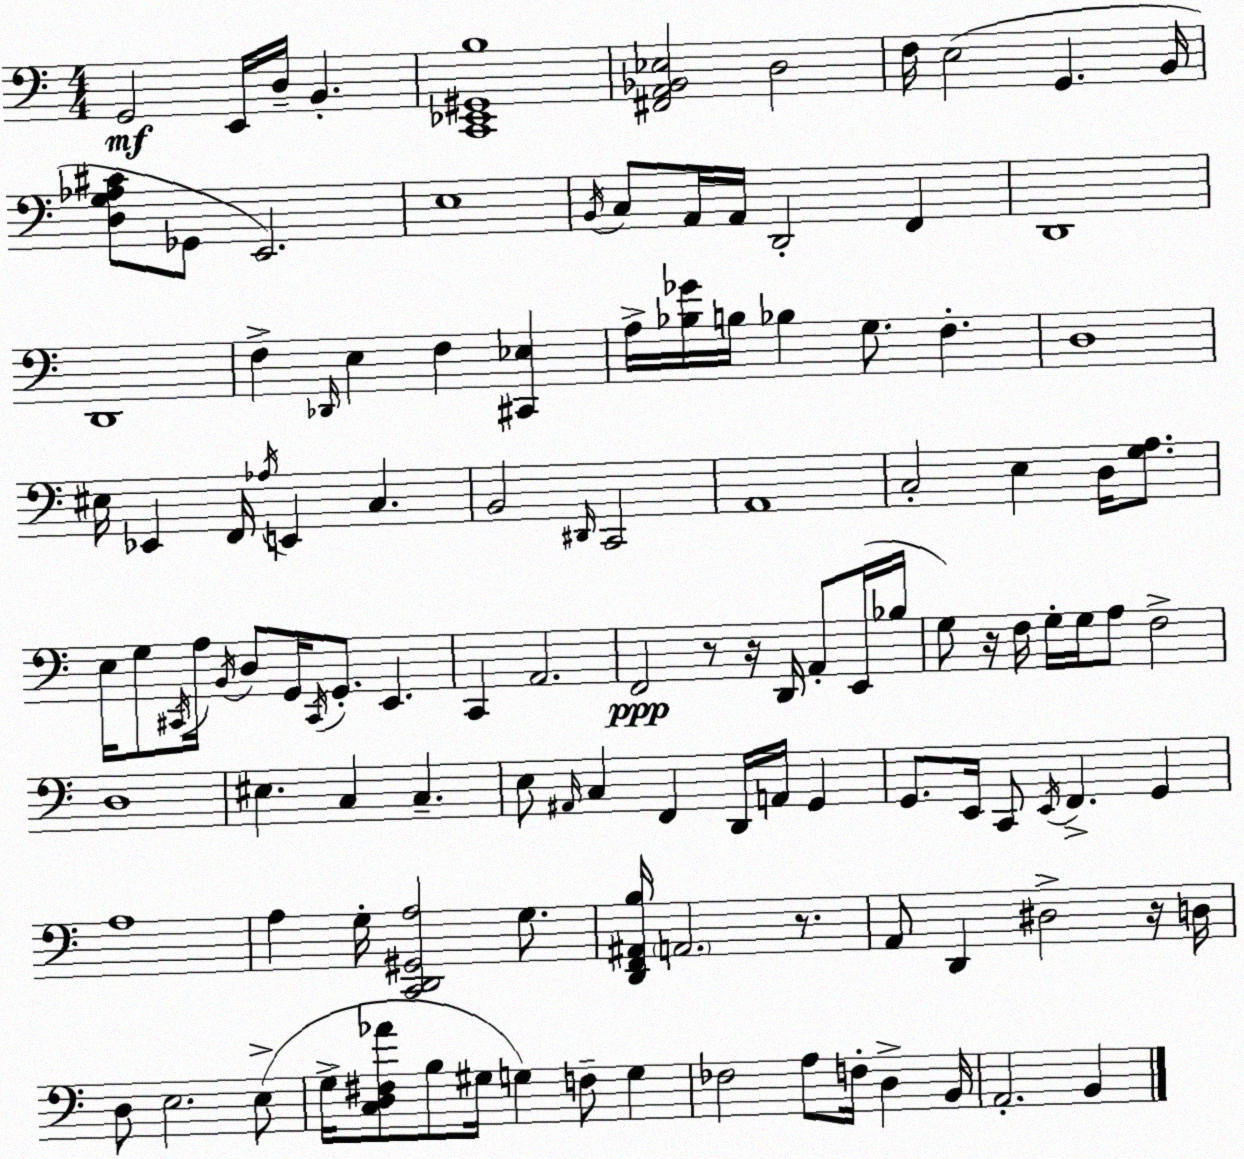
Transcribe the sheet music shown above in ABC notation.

X:1
T:
M:4/4
L:1/8
K:Am clef=bass
!mf!G,,4 E,,/2 !tenuto!D,/2 .B,,3 | [C,,_E,,^G,,B,]8 | [^F,,A,,_B,,_E,]4 D,4 | F,/2 (E,4 G,,3 B,,/2 |
[D,G,_A,^C] _G,, E,,6) | E,8 | {/B,,/2} C, A,,/2 A,,/2 .D,,4 F,,2 | D,,8 |
D,,8 | !accent!F,2 {_D,,/2} E,2 F,2 [^C,,_E,]2 | !accent!A,/2 [_B,_G]/2 =B,/2 _B,2 =G,3/2 .F,3 | D,8 |
^E,/2 _E,,2 F,,/2 {/_A,/2} =E,,2 C,3 | B,,4 {^D,,/2} C,,4 | A,,8 | .C,4 E,2 D,/2 [G,A,]3/2 |
E,/2 G, {/^C,,/2} A,/2 {/B,,/2} D, G,,/2 {/^C,,/2} .G,,3/2 E,,3 | C,,2 A,,6 | !ppp!F,,4 z z/2 D,,/2 .A,, (E,,/2 _B,/2 | G,) z/2 F,/2 .G,/2 G,/2 A, !accent!F,4 |
D,8 | ^E,3 C,2 !tenuto!C,3 | E, {^A,,/2} C,2 F,,2 D,,/2 =A,,/2 G,,2 | G,,3/2 E,,/2 C,, {/E,,/2} !accent!F,,3 G,,2 |
A,8 | A,2 .G,/2 [C,,D,,^G,,A,]4 =G,3/2 | [D,,F,,^A,,B,]/2 =A,,6 z3/2 | A,, D,,2 !accent!^D,4 z/2 =D,/2 |
D, E,6 (!accent!E, | !accent!G,/2 [C,D,^F,_A] B, ^G,/2 =G,2) !tenuto!=F, =G,2 | _F,4 A, .=F,/2 !accent!D,2 B,,/2 | .A,,6 B,,2 |]